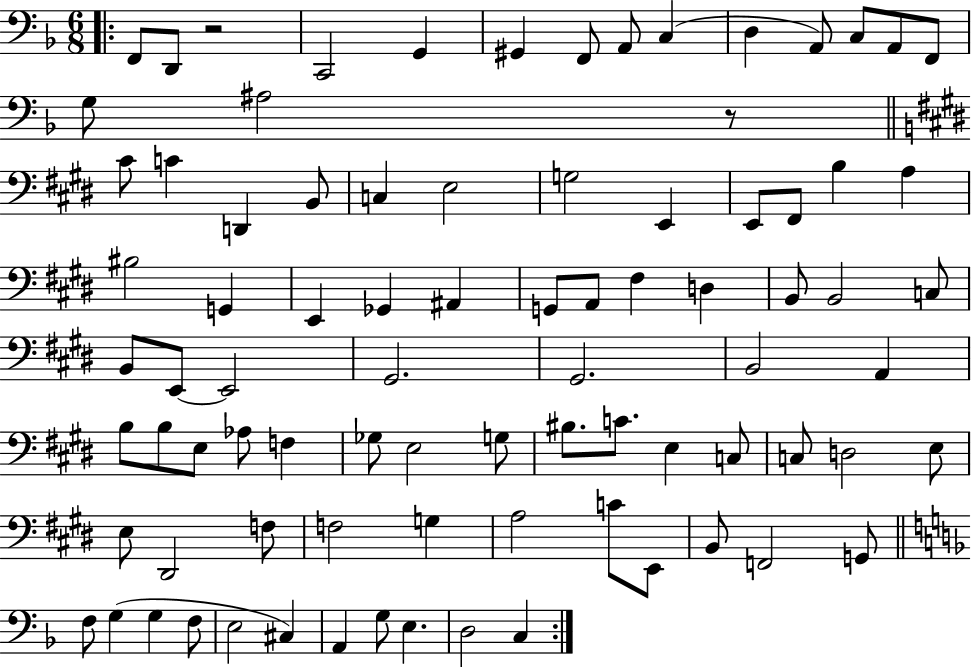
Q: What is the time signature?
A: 6/8